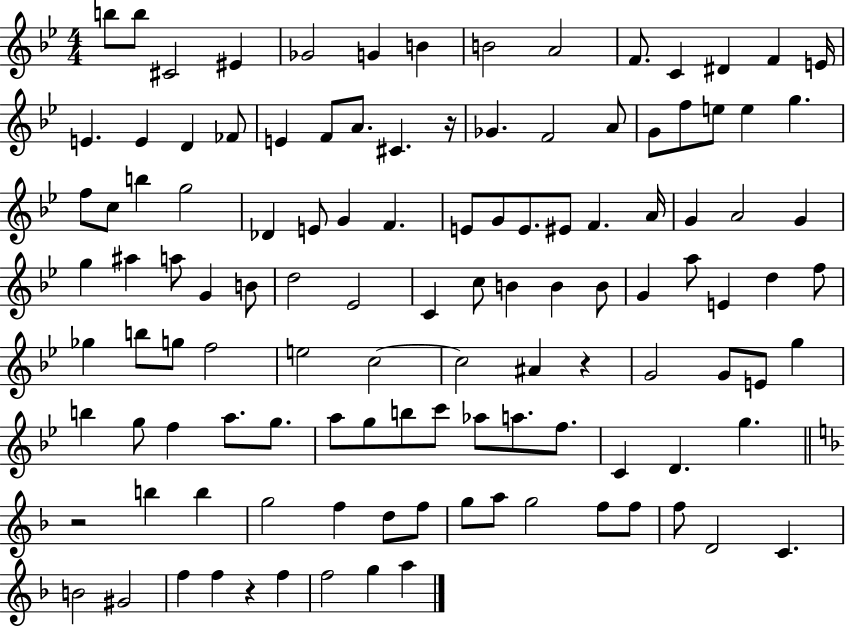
{
  \clef treble
  \numericTimeSignature
  \time 4/4
  \key bes \major
  b''8 b''8 cis'2 eis'4 | ges'2 g'4 b'4 | b'2 a'2 | f'8. c'4 dis'4 f'4 e'16 | \break e'4. e'4 d'4 fes'8 | e'4 f'8 a'8. cis'4. r16 | ges'4. f'2 a'8 | g'8 f''8 e''8 e''4 g''4. | \break f''8 c''8 b''4 g''2 | des'4 e'8 g'4 f'4. | e'8 g'8 e'8. eis'8 f'4. a'16 | g'4 a'2 g'4 | \break g''4 ais''4 a''8 g'4 b'8 | d''2 ees'2 | c'4 c''8 b'4 b'4 b'8 | g'4 a''8 e'4 d''4 f''8 | \break ges''4 b''8 g''8 f''2 | e''2 c''2~ | c''2 ais'4 r4 | g'2 g'8 e'8 g''4 | \break b''4 g''8 f''4 a''8. g''8. | a''8 g''8 b''8 c'''8 aes''8 a''8. f''8. | c'4 d'4. g''4. | \bar "||" \break \key f \major r2 b''4 b''4 | g''2 f''4 d''8 f''8 | g''8 a''8 g''2 f''8 f''8 | f''8 d'2 c'4. | \break b'2 gis'2 | f''4 f''4 r4 f''4 | f''2 g''4 a''4 | \bar "|."
}